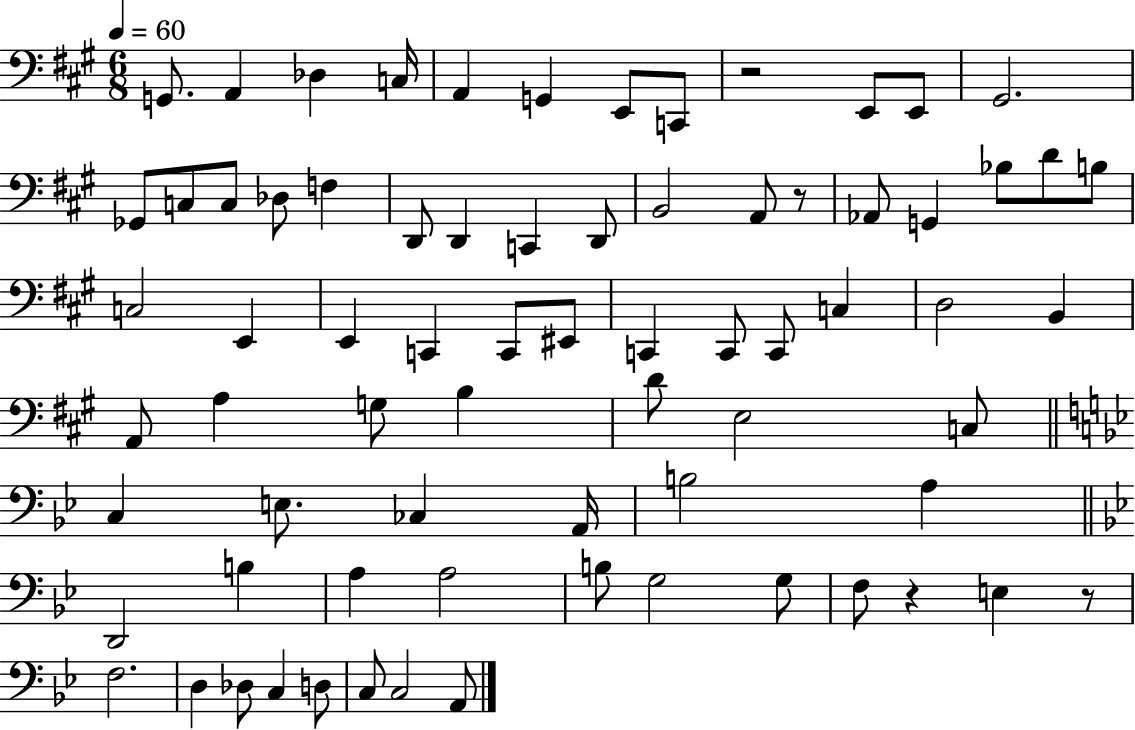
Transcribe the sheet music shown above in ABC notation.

X:1
T:
M:6/8
L:1/8
Q:1/4=60
K:A clef=bass
=G,,3/2 A,,2 _D,2 =C,/2 | A,,2 =G,,2 E,, =C,, | z4 E,, E,, | G,,6 |
_G,, =C, =C, _D, =F,2 | D,, D,,2 =C,,2 D,, | B,,4 A,, z | _A,, =G,,2 _B, D =B, |
=C,4 E,,2 | E,,2 =C,,2 =C,, ^E,, | =C,,2 =C,, =C,, =C,2 | D,4 B,,2 |
A,, A,2 =G, B,2 | D E,4 =C, ||
K:Gm clef=bass
C,2 =E,3/2 _C,2 A,,/2 | =B,4 A,2 ||
K:Bb clef=bass
D,,4 =B,2 | A,2 A,4 | =B, G,4 G, | F, z2 =E,2 z |
F,6 | D,2 _D, C,2 =D, | C, C,4 A,, |]